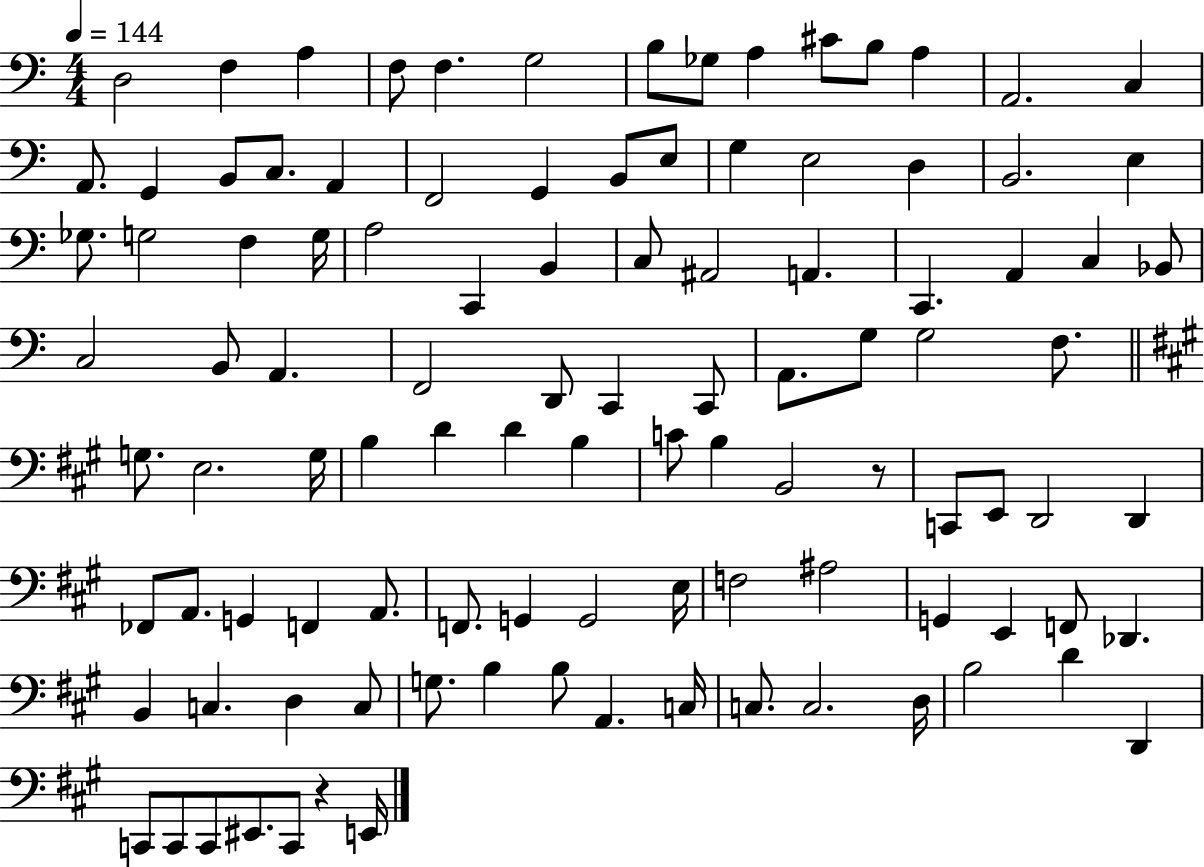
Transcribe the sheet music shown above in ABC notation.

X:1
T:
M:4/4
L:1/8
Q:1/4=144
K:C clef=bass
D,4 F,2 A,2 | F, F,3 G,4 | B, _G, A,2 ^C B, A,2 | A,,6 C,2 |
A,,3/2 G,,2 B,, C,3/2 A,,2 | F,,4 G,,2 B,, E, | G,2 E,4 D,2 | B,,6 E,2 |
_G,3/2 =G,4 F,2 =G,/2 | A,4 C,,2 B,,2 | C, ^A,,4 =A,,3 | C,,3 A,,2 C,2 _B,, |
C,4 B,, A,,3 | F,,4 D,, C,,2 C,, | A,,3/2 G, G,4 F,3/2 ||
K:A clef=bass
=G,3/2 E,6 =G,/2 | B,2 D2 D2 B,2 | =C B,2 B,,4 z | =C,, E,, D,,4 D,,2 |
_F,, A,,3/2 =G,,2 =F,,2 A,,3/2 | =F,,3/2 =G,,2 =G,,4 E,/2 | =F,4 ^A,4 | =G,,2 E,,2 =F,, _D,,3 |
B,,2 =C,3 D,2 =C, | =G,3/2 B,2 B, A,,3 =C,/2 | =C,3/2 =C,6 D,/2 | B,4 D2 D,,2 |
=C,, =C,, =C,, ^E,,3/2 =C,, z2 =E,,/2 |]